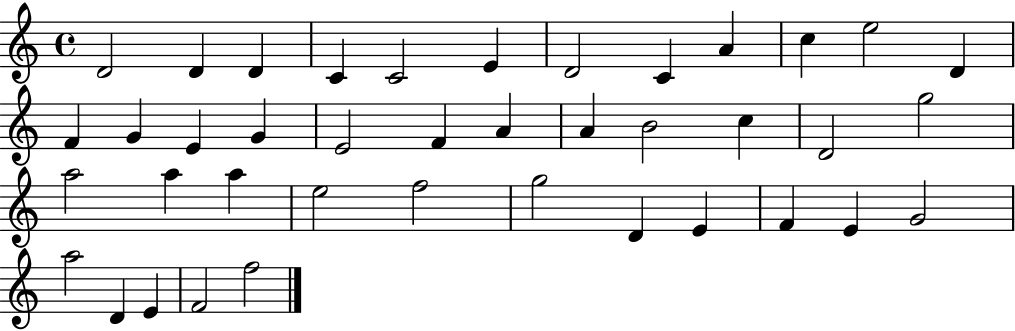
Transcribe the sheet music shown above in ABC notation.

X:1
T:
M:C
L:1/8
K:C
D4 D2 D2 | C2 C4 E2 | D4 C2 A2 | c2 e4 D2 |
F2 G2 E2 G2 | E4 F2 A2 | A2 B4 c2 | D4 g4 |
a4 a2 a2 | e4 f4 | g4 D2 E2 | F2 E2 G4 |
a4 D2 E2 | F4 f4 |]